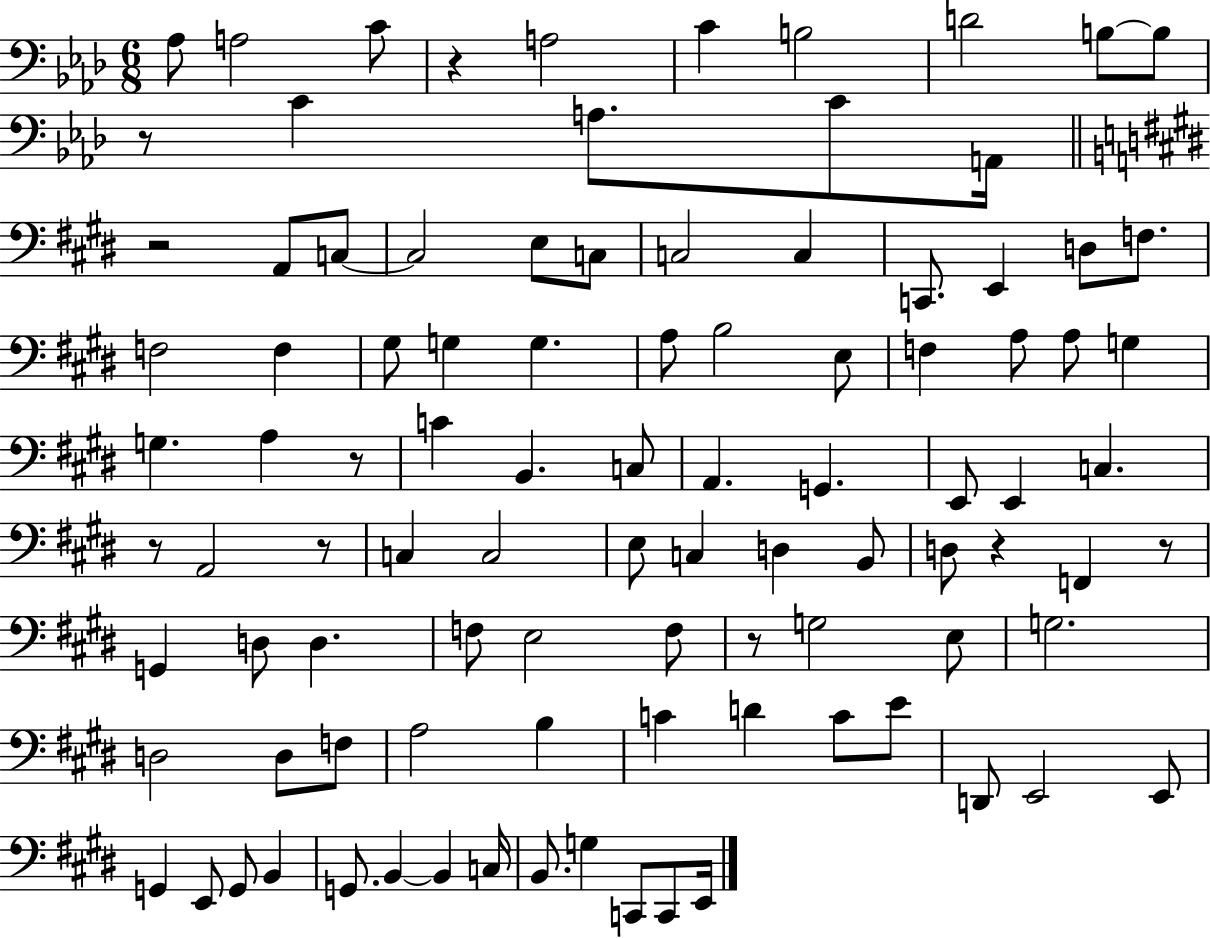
Ab3/e A3/h C4/e R/q A3/h C4/q B3/h D4/h B3/e B3/e R/e C4/q A3/e. C4/e A2/s R/h A2/e C3/e C3/h E3/e C3/e C3/h C3/q C2/e. E2/q D3/e F3/e. F3/h F3/q G#3/e G3/q G3/q. A3/e B3/h E3/e F3/q A3/e A3/e G3/q G3/q. A3/q R/e C4/q B2/q. C3/e A2/q. G2/q. E2/e E2/q C3/q. R/e A2/h R/e C3/q C3/h E3/e C3/q D3/q B2/e D3/e R/q F2/q R/e G2/q D3/e D3/q. F3/e E3/h F3/e R/e G3/h E3/e G3/h. D3/h D3/e F3/e A3/h B3/q C4/q D4/q C4/e E4/e D2/e E2/h E2/e G2/q E2/e G2/e B2/q G2/e. B2/q B2/q C3/s B2/e. G3/q C2/e C2/e E2/s